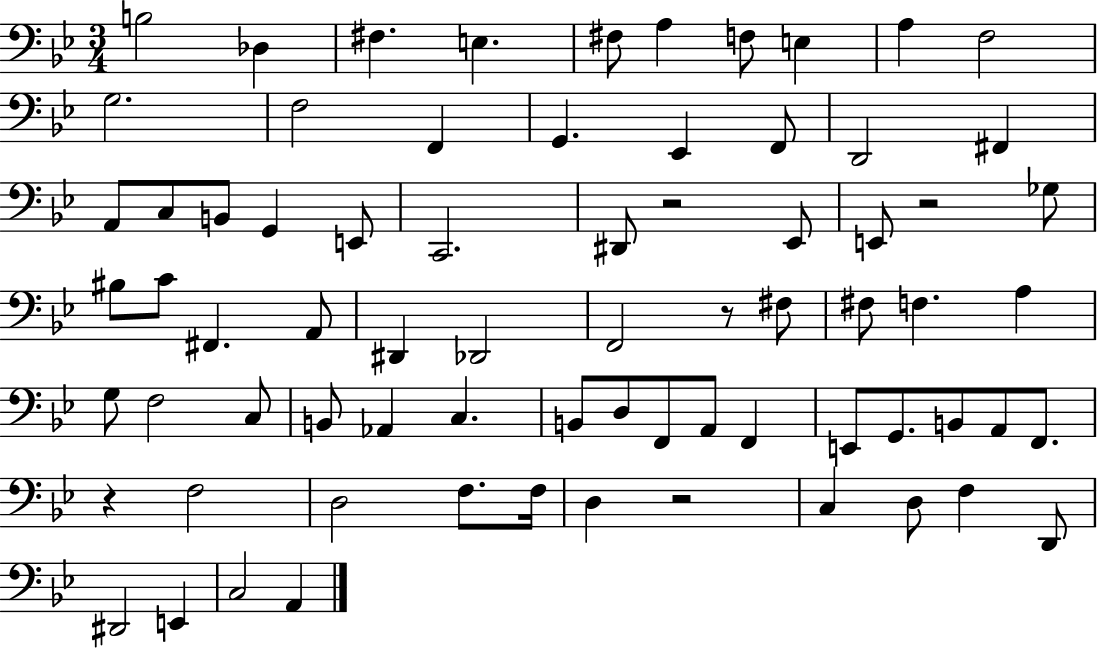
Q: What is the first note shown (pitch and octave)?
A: B3